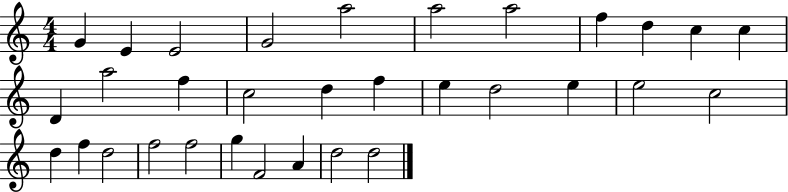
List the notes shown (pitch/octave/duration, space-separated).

G4/q E4/q E4/h G4/h A5/h A5/h A5/h F5/q D5/q C5/q C5/q D4/q A5/h F5/q C5/h D5/q F5/q E5/q D5/h E5/q E5/h C5/h D5/q F5/q D5/h F5/h F5/h G5/q F4/h A4/q D5/h D5/h